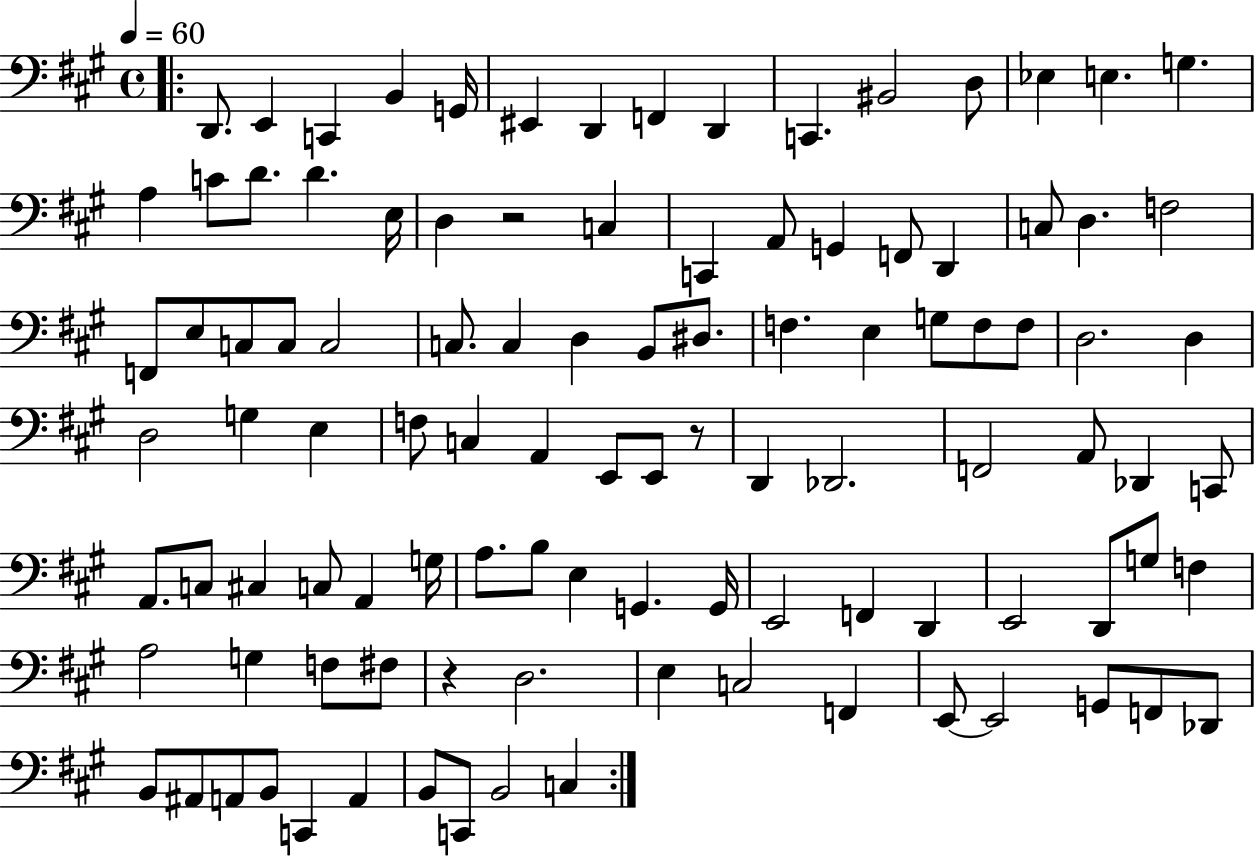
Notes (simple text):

D2/e. E2/q C2/q B2/q G2/s E#2/q D2/q F2/q D2/q C2/q. B#2/h D3/e Eb3/q E3/q. G3/q. A3/q C4/e D4/e. D4/q. E3/s D3/q R/h C3/q C2/q A2/e G2/q F2/e D2/q C3/e D3/q. F3/h F2/e E3/e C3/e C3/e C3/h C3/e. C3/q D3/q B2/e D#3/e. F3/q. E3/q G3/e F3/e F3/e D3/h. D3/q D3/h G3/q E3/q F3/e C3/q A2/q E2/e E2/e R/e D2/q Db2/h. F2/h A2/e Db2/q C2/e A2/e. C3/e C#3/q C3/e A2/q G3/s A3/e. B3/e E3/q G2/q. G2/s E2/h F2/q D2/q E2/h D2/e G3/e F3/q A3/h G3/q F3/e F#3/e R/q D3/h. E3/q C3/h F2/q E2/e E2/h G2/e F2/e Db2/e B2/e A#2/e A2/e B2/e C2/q A2/q B2/e C2/e B2/h C3/q